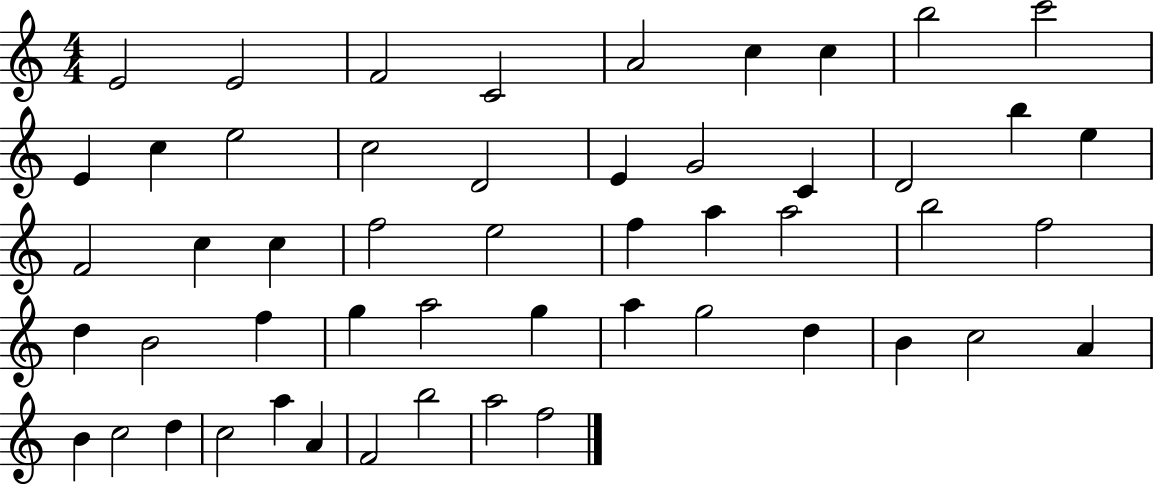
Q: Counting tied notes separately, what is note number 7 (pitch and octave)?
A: C5